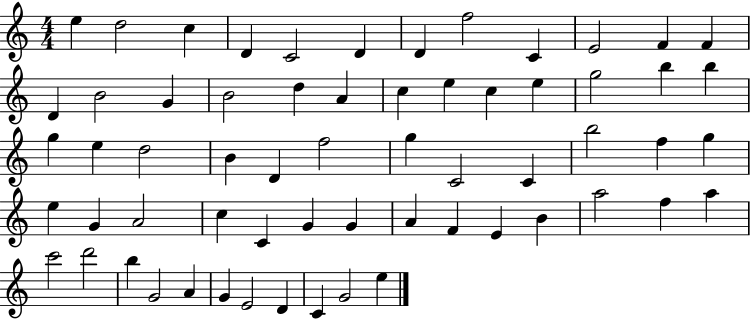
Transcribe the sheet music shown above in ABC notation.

X:1
T:
M:4/4
L:1/8
K:C
e2 d4 c2 | D2 C4 D2 | D2 f4 C2 | E4 F2 F2 |
D2 B4 G2 | B4 d2 A2 | c2 e2 c2 e2 | g4 b2 b2 |
g2 e2 d4 | B2 D2 f4 | g2 C4 C2 | b4 f2 g2 |
e2 G2 A4 | c2 C2 G2 G2 | A2 F2 E2 B2 | a4 f2 a2 |
c'4 d'4 | b2 G4 A2 | G2 E4 D2 | C2 G4 e2 |]